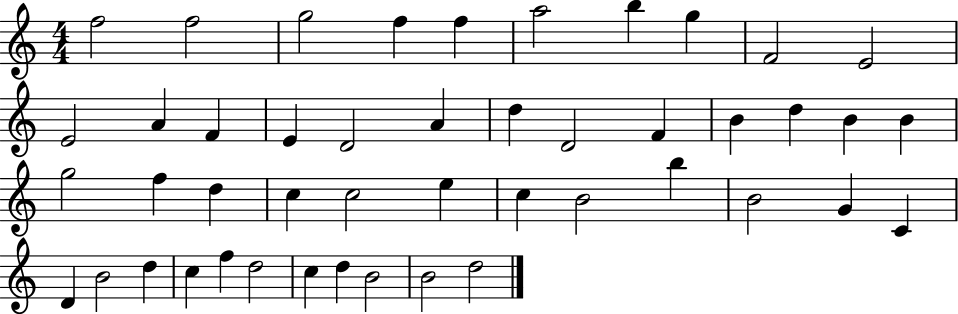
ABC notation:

X:1
T:
M:4/4
L:1/8
K:C
f4 f4 | g4 f2 f2 | a4 b2 g2 | F4 E4 |
E4 A2 F2 | E2 D4 A2 | d2 D4 F2 | B2 d2 B2 B2 |
g4 f2 d2 | c2 c4 e2 | c2 B4 b2 | B4 G2 C2 |
D2 B4 d2 | c2 f2 d4 | c2 d2 B4 | B4 d4 |]